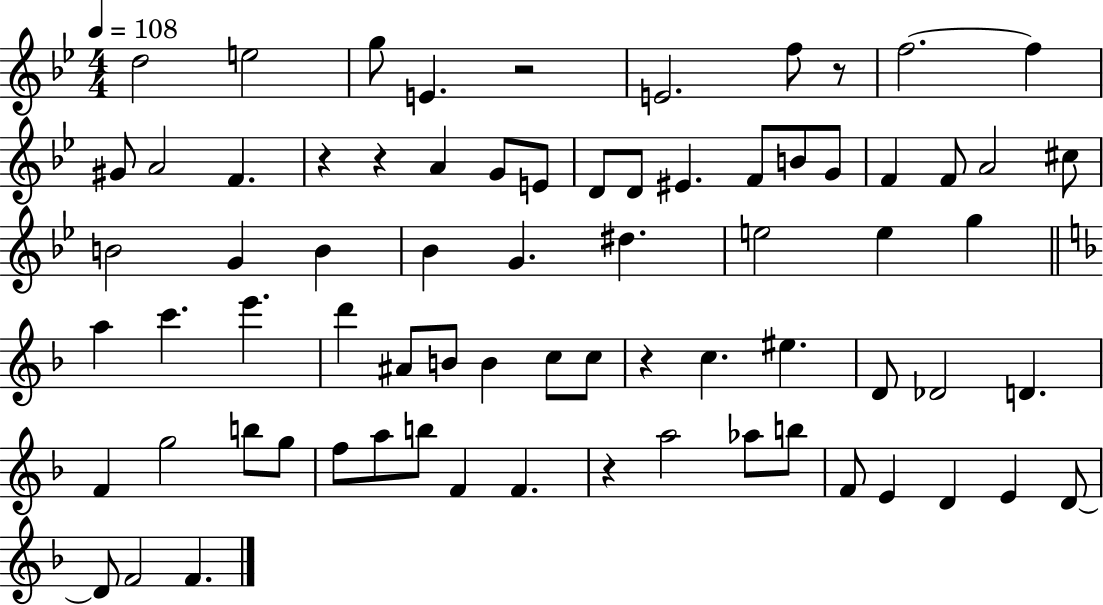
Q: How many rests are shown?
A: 6